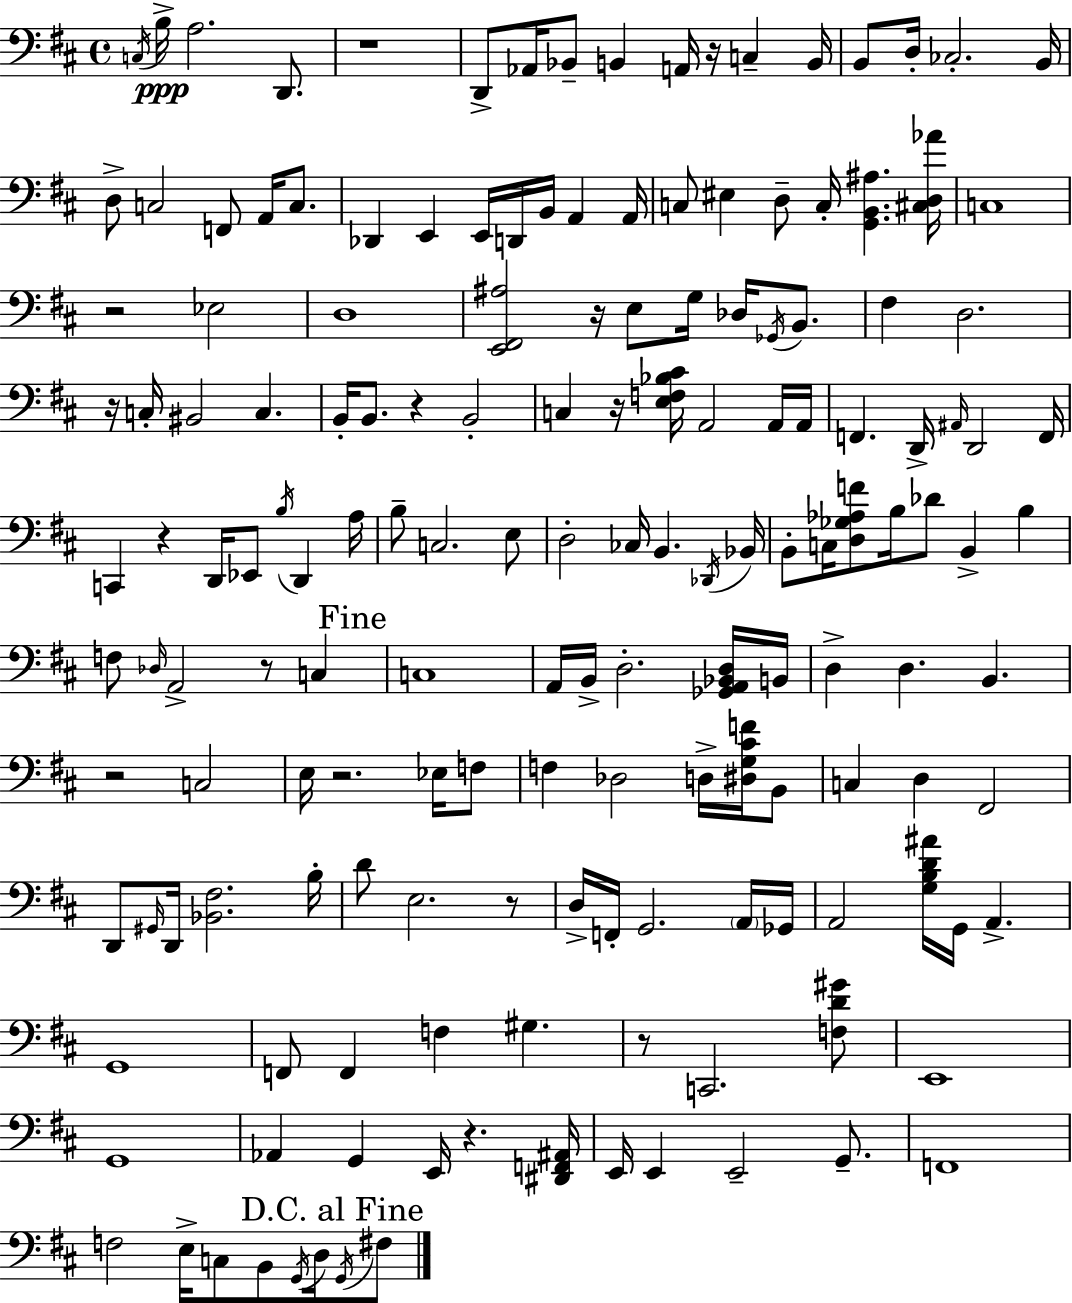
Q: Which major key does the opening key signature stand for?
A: D major